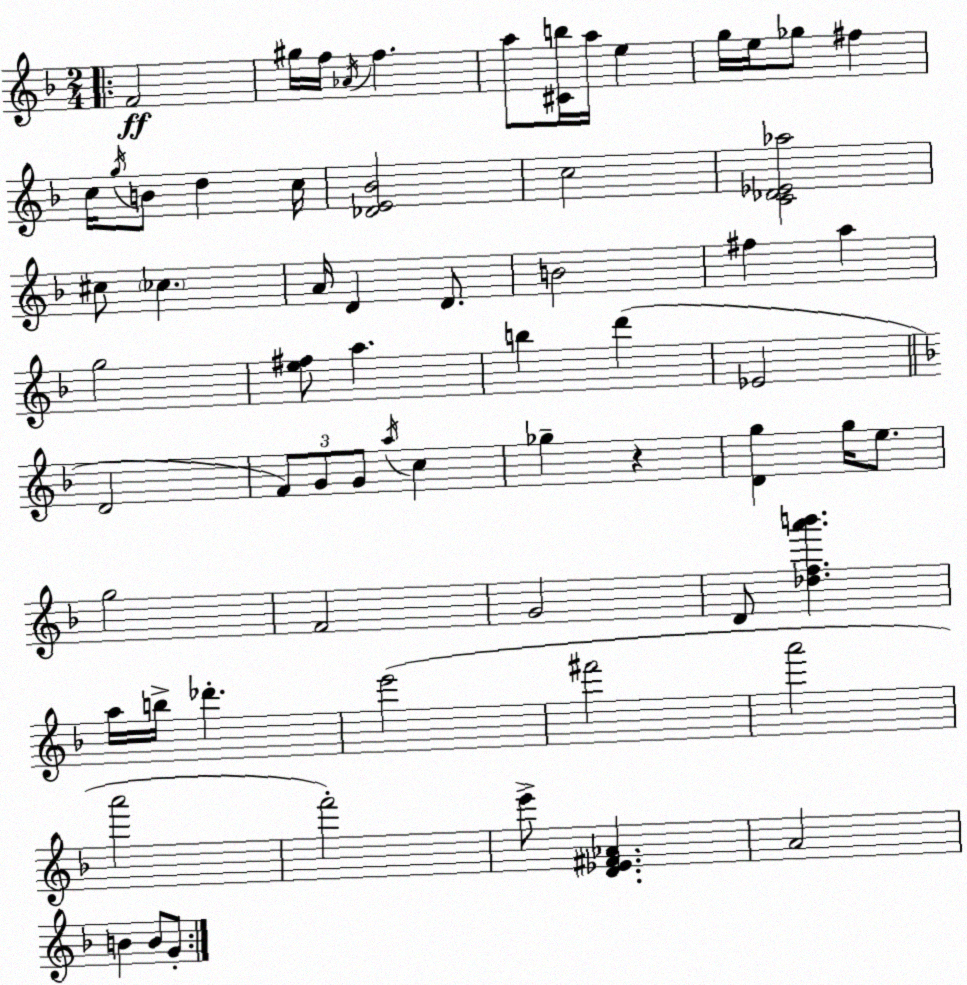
X:1
T:
M:2/4
L:1/8
K:F
|: !ff!F4 | ^g/2 f/2 {/_A/2} f3 | a [^C=b]/2 a/2 e2 | g/2 e/2 _g ^f2 |
c/2 {/g/2} =B d2 c/2 | [_DEB]4 | c4 | [C_D_E_a]4 |
^c _c3 | A/2 D2 D3/2 | =B4 | ^f2 a2 |
g4 | [e^f] a3 | =b2 (d'2 | _E4 ||
K:F
D4 | (3F) G G {/a/2} c2 | !tenuto!_g2 z2 | [Dg]2 g/2 e3/2 |
g4 | F4 | G4 | D [_dfa'=b']3 |
a/2 !accent!=b/2 ._d'3 | (e'4 | ^f'4 | a'4 |
a'4 | .f'4) | !accent!e' [D_E^F_A]3 | A4 |
=B2 =B .G :|